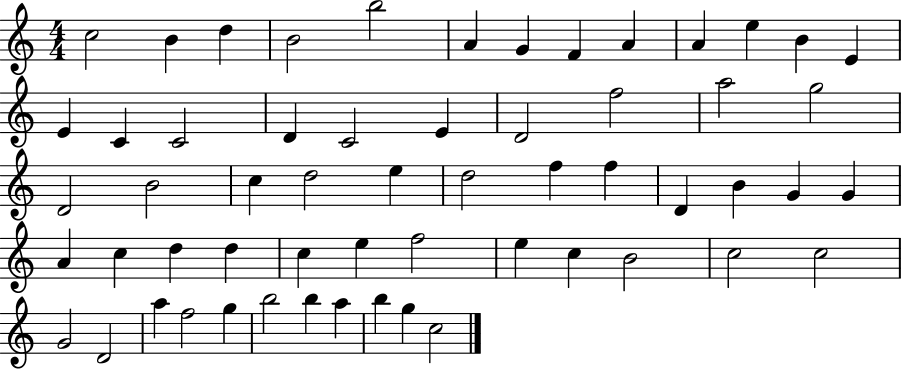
{
  \clef treble
  \numericTimeSignature
  \time 4/4
  \key c \major
  c''2 b'4 d''4 | b'2 b''2 | a'4 g'4 f'4 a'4 | a'4 e''4 b'4 e'4 | \break e'4 c'4 c'2 | d'4 c'2 e'4 | d'2 f''2 | a''2 g''2 | \break d'2 b'2 | c''4 d''2 e''4 | d''2 f''4 f''4 | d'4 b'4 g'4 g'4 | \break a'4 c''4 d''4 d''4 | c''4 e''4 f''2 | e''4 c''4 b'2 | c''2 c''2 | \break g'2 d'2 | a''4 f''2 g''4 | b''2 b''4 a''4 | b''4 g''4 c''2 | \break \bar "|."
}